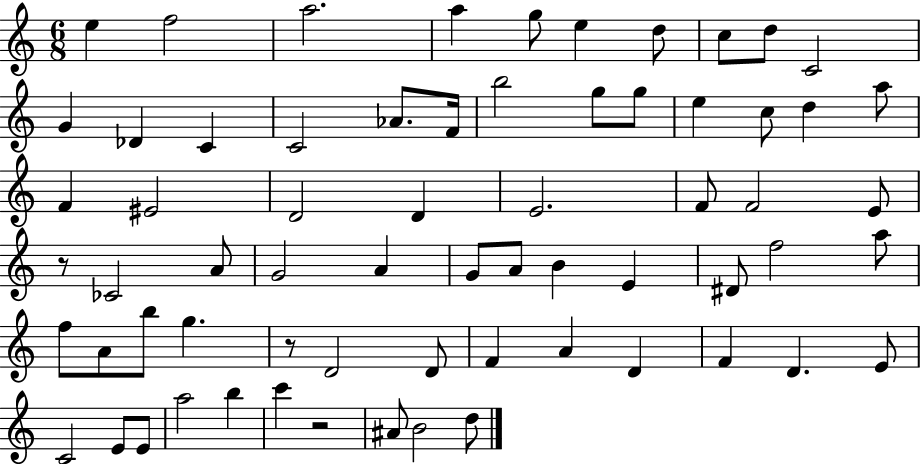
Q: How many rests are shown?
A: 3